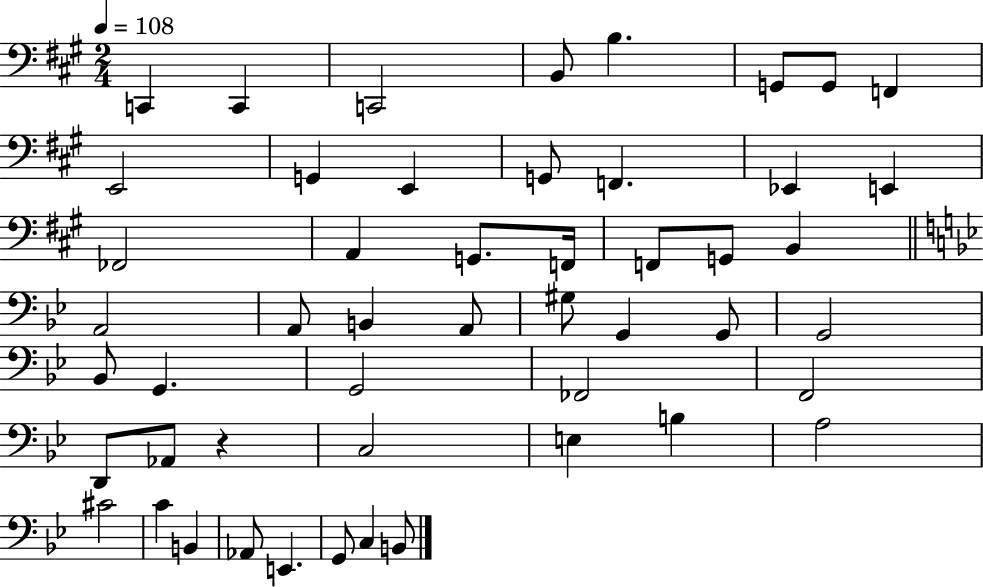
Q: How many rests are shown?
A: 1